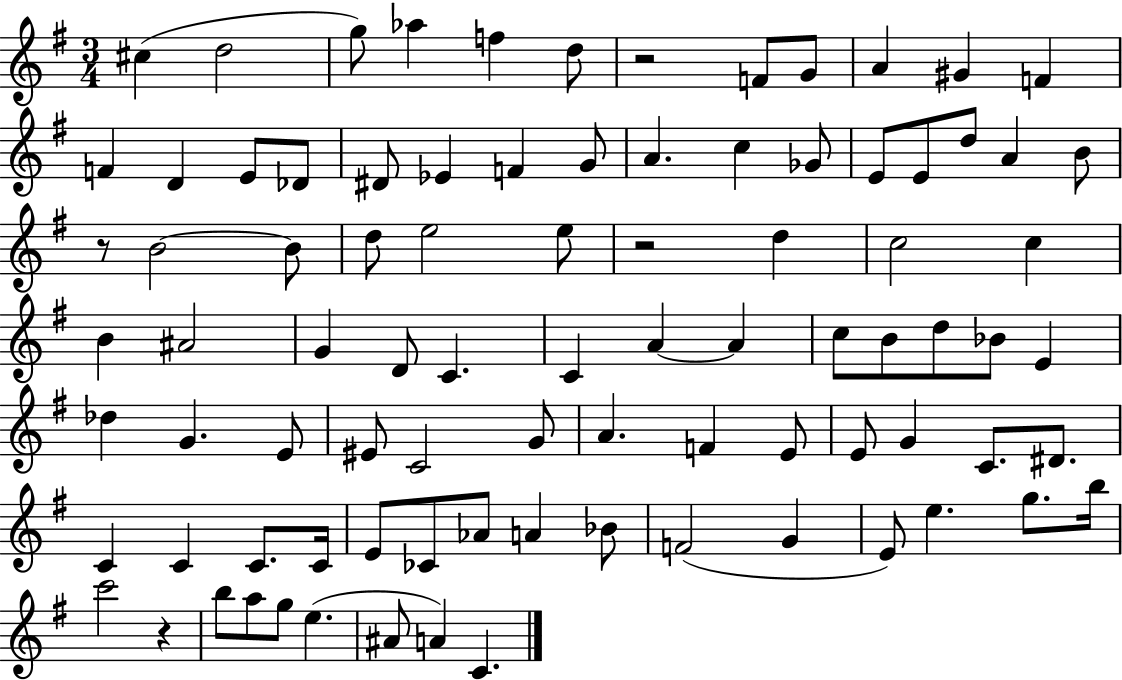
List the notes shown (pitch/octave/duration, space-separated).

C#5/q D5/h G5/e Ab5/q F5/q D5/e R/h F4/e G4/e A4/q G#4/q F4/q F4/q D4/q E4/e Db4/e D#4/e Eb4/q F4/q G4/e A4/q. C5/q Gb4/e E4/e E4/e D5/e A4/q B4/e R/e B4/h B4/e D5/e E5/h E5/e R/h D5/q C5/h C5/q B4/q A#4/h G4/q D4/e C4/q. C4/q A4/q A4/q C5/e B4/e D5/e Bb4/e E4/q Db5/q G4/q. E4/e E#4/e C4/h G4/e A4/q. F4/q E4/e E4/e G4/q C4/e. D#4/e. C4/q C4/q C4/e. C4/s E4/e Cb4/e Ab4/e A4/q Bb4/e F4/h G4/q E4/e E5/q. G5/e. B5/s C6/h R/q B5/e A5/e G5/e E5/q. A#4/e A4/q C4/q.